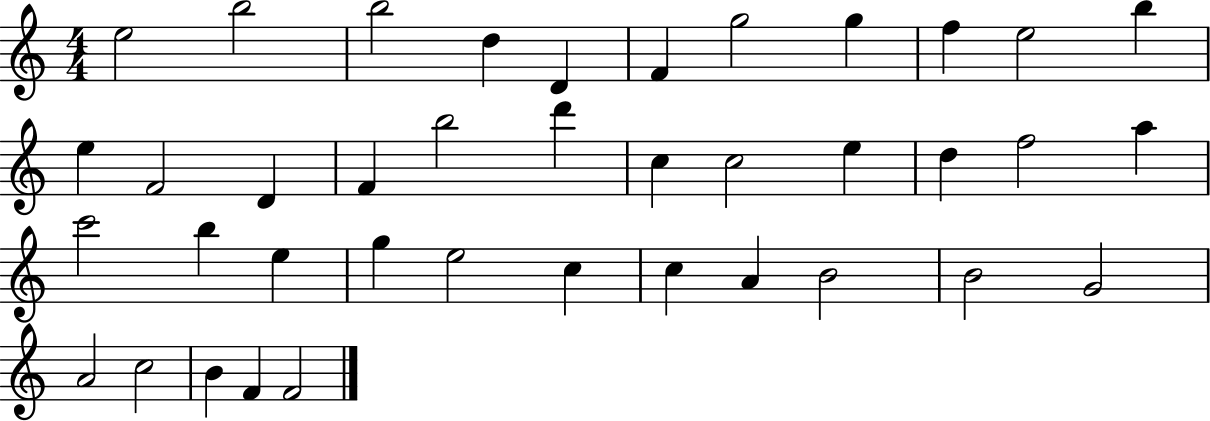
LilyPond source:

{
  \clef treble
  \numericTimeSignature
  \time 4/4
  \key c \major
  e''2 b''2 | b''2 d''4 d'4 | f'4 g''2 g''4 | f''4 e''2 b''4 | \break e''4 f'2 d'4 | f'4 b''2 d'''4 | c''4 c''2 e''4 | d''4 f''2 a''4 | \break c'''2 b''4 e''4 | g''4 e''2 c''4 | c''4 a'4 b'2 | b'2 g'2 | \break a'2 c''2 | b'4 f'4 f'2 | \bar "|."
}